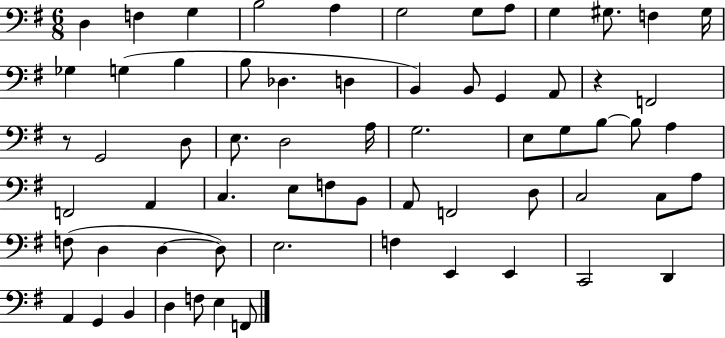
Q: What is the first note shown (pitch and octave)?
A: D3